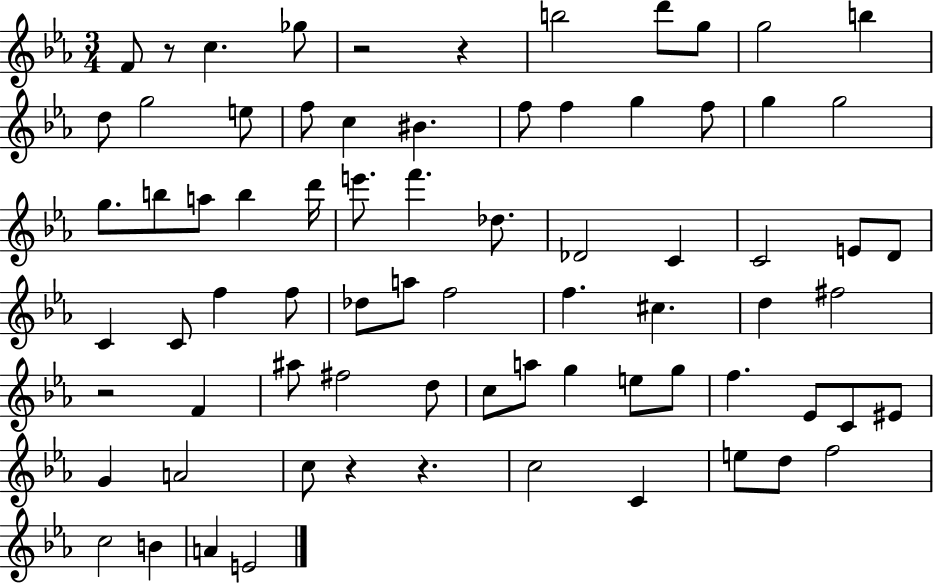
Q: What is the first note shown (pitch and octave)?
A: F4